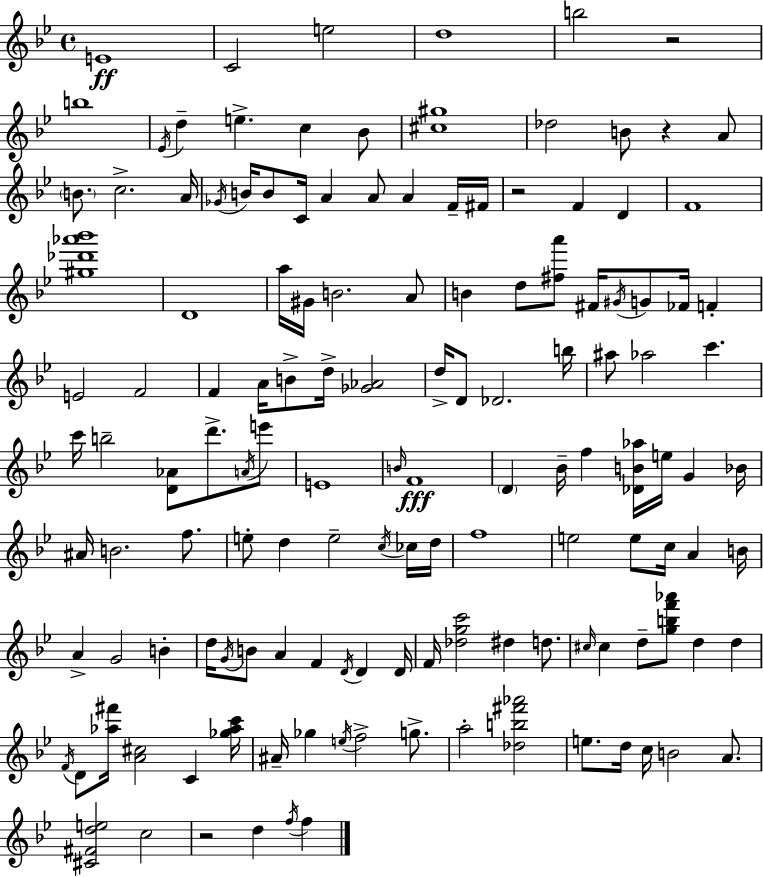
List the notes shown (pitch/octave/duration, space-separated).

E4/w C4/h E5/h D5/w B5/h R/h B5/w {Eb4/s} D5/q E5/q. C5/q Bb4/e [C#5,G#5]/w Db5/h B4/e R/q A4/e B4/e. C5/h. A4/s {Gb4/s} B4/s B4/e C4/s A4/q A4/e A4/q F4/s F#4/s R/h F4/q D4/q F4/w [G#5,Db6,Ab6,Bb6]/w D4/w A5/s G#4/s B4/h. A4/e B4/q D5/e [F#5,A6]/e F#4/s {G#4/s} G4/e Fb4/s F4/q E4/h F4/h F4/q A4/s B4/e D5/s [Gb4,Ab4]/h D5/s D4/e Db4/h. B5/s A#5/e Ab5/h C6/q. C6/s B5/h [D4,Ab4]/e D6/e. {A4/s} E6/e E4/w {B4/s} F4/w D4/q Bb4/s F5/q [Db4,B4,Ab5]/s E5/s G4/q Bb4/s A#4/s B4/h. F5/e. E5/e D5/q E5/h {C5/s} Cb5/s D5/s F5/w E5/h E5/e C5/s A4/q B4/s A4/q G4/h B4/q D5/s {G4/s} B4/e A4/q F4/q {D4/s} D4/q D4/s F4/s [Db5,G5,C6]/h D#5/q D5/e. {C#5/s} C#5/q D5/e [G5,B5,F6,Ab6]/e D5/q D5/q {F4/s} D4/e [Ab5,F#6]/s [A4,C#5]/h C4/q [Gb5,Ab5,C6]/s A#4/s Gb5/q {E5/s} F5/h G5/e. A5/h [Db5,B5,F#6,Ab6]/h E5/e. D5/s C5/s B4/h A4/e. [C#4,F#4,D5,E5]/h C5/h R/h D5/q {F5/s} F5/q